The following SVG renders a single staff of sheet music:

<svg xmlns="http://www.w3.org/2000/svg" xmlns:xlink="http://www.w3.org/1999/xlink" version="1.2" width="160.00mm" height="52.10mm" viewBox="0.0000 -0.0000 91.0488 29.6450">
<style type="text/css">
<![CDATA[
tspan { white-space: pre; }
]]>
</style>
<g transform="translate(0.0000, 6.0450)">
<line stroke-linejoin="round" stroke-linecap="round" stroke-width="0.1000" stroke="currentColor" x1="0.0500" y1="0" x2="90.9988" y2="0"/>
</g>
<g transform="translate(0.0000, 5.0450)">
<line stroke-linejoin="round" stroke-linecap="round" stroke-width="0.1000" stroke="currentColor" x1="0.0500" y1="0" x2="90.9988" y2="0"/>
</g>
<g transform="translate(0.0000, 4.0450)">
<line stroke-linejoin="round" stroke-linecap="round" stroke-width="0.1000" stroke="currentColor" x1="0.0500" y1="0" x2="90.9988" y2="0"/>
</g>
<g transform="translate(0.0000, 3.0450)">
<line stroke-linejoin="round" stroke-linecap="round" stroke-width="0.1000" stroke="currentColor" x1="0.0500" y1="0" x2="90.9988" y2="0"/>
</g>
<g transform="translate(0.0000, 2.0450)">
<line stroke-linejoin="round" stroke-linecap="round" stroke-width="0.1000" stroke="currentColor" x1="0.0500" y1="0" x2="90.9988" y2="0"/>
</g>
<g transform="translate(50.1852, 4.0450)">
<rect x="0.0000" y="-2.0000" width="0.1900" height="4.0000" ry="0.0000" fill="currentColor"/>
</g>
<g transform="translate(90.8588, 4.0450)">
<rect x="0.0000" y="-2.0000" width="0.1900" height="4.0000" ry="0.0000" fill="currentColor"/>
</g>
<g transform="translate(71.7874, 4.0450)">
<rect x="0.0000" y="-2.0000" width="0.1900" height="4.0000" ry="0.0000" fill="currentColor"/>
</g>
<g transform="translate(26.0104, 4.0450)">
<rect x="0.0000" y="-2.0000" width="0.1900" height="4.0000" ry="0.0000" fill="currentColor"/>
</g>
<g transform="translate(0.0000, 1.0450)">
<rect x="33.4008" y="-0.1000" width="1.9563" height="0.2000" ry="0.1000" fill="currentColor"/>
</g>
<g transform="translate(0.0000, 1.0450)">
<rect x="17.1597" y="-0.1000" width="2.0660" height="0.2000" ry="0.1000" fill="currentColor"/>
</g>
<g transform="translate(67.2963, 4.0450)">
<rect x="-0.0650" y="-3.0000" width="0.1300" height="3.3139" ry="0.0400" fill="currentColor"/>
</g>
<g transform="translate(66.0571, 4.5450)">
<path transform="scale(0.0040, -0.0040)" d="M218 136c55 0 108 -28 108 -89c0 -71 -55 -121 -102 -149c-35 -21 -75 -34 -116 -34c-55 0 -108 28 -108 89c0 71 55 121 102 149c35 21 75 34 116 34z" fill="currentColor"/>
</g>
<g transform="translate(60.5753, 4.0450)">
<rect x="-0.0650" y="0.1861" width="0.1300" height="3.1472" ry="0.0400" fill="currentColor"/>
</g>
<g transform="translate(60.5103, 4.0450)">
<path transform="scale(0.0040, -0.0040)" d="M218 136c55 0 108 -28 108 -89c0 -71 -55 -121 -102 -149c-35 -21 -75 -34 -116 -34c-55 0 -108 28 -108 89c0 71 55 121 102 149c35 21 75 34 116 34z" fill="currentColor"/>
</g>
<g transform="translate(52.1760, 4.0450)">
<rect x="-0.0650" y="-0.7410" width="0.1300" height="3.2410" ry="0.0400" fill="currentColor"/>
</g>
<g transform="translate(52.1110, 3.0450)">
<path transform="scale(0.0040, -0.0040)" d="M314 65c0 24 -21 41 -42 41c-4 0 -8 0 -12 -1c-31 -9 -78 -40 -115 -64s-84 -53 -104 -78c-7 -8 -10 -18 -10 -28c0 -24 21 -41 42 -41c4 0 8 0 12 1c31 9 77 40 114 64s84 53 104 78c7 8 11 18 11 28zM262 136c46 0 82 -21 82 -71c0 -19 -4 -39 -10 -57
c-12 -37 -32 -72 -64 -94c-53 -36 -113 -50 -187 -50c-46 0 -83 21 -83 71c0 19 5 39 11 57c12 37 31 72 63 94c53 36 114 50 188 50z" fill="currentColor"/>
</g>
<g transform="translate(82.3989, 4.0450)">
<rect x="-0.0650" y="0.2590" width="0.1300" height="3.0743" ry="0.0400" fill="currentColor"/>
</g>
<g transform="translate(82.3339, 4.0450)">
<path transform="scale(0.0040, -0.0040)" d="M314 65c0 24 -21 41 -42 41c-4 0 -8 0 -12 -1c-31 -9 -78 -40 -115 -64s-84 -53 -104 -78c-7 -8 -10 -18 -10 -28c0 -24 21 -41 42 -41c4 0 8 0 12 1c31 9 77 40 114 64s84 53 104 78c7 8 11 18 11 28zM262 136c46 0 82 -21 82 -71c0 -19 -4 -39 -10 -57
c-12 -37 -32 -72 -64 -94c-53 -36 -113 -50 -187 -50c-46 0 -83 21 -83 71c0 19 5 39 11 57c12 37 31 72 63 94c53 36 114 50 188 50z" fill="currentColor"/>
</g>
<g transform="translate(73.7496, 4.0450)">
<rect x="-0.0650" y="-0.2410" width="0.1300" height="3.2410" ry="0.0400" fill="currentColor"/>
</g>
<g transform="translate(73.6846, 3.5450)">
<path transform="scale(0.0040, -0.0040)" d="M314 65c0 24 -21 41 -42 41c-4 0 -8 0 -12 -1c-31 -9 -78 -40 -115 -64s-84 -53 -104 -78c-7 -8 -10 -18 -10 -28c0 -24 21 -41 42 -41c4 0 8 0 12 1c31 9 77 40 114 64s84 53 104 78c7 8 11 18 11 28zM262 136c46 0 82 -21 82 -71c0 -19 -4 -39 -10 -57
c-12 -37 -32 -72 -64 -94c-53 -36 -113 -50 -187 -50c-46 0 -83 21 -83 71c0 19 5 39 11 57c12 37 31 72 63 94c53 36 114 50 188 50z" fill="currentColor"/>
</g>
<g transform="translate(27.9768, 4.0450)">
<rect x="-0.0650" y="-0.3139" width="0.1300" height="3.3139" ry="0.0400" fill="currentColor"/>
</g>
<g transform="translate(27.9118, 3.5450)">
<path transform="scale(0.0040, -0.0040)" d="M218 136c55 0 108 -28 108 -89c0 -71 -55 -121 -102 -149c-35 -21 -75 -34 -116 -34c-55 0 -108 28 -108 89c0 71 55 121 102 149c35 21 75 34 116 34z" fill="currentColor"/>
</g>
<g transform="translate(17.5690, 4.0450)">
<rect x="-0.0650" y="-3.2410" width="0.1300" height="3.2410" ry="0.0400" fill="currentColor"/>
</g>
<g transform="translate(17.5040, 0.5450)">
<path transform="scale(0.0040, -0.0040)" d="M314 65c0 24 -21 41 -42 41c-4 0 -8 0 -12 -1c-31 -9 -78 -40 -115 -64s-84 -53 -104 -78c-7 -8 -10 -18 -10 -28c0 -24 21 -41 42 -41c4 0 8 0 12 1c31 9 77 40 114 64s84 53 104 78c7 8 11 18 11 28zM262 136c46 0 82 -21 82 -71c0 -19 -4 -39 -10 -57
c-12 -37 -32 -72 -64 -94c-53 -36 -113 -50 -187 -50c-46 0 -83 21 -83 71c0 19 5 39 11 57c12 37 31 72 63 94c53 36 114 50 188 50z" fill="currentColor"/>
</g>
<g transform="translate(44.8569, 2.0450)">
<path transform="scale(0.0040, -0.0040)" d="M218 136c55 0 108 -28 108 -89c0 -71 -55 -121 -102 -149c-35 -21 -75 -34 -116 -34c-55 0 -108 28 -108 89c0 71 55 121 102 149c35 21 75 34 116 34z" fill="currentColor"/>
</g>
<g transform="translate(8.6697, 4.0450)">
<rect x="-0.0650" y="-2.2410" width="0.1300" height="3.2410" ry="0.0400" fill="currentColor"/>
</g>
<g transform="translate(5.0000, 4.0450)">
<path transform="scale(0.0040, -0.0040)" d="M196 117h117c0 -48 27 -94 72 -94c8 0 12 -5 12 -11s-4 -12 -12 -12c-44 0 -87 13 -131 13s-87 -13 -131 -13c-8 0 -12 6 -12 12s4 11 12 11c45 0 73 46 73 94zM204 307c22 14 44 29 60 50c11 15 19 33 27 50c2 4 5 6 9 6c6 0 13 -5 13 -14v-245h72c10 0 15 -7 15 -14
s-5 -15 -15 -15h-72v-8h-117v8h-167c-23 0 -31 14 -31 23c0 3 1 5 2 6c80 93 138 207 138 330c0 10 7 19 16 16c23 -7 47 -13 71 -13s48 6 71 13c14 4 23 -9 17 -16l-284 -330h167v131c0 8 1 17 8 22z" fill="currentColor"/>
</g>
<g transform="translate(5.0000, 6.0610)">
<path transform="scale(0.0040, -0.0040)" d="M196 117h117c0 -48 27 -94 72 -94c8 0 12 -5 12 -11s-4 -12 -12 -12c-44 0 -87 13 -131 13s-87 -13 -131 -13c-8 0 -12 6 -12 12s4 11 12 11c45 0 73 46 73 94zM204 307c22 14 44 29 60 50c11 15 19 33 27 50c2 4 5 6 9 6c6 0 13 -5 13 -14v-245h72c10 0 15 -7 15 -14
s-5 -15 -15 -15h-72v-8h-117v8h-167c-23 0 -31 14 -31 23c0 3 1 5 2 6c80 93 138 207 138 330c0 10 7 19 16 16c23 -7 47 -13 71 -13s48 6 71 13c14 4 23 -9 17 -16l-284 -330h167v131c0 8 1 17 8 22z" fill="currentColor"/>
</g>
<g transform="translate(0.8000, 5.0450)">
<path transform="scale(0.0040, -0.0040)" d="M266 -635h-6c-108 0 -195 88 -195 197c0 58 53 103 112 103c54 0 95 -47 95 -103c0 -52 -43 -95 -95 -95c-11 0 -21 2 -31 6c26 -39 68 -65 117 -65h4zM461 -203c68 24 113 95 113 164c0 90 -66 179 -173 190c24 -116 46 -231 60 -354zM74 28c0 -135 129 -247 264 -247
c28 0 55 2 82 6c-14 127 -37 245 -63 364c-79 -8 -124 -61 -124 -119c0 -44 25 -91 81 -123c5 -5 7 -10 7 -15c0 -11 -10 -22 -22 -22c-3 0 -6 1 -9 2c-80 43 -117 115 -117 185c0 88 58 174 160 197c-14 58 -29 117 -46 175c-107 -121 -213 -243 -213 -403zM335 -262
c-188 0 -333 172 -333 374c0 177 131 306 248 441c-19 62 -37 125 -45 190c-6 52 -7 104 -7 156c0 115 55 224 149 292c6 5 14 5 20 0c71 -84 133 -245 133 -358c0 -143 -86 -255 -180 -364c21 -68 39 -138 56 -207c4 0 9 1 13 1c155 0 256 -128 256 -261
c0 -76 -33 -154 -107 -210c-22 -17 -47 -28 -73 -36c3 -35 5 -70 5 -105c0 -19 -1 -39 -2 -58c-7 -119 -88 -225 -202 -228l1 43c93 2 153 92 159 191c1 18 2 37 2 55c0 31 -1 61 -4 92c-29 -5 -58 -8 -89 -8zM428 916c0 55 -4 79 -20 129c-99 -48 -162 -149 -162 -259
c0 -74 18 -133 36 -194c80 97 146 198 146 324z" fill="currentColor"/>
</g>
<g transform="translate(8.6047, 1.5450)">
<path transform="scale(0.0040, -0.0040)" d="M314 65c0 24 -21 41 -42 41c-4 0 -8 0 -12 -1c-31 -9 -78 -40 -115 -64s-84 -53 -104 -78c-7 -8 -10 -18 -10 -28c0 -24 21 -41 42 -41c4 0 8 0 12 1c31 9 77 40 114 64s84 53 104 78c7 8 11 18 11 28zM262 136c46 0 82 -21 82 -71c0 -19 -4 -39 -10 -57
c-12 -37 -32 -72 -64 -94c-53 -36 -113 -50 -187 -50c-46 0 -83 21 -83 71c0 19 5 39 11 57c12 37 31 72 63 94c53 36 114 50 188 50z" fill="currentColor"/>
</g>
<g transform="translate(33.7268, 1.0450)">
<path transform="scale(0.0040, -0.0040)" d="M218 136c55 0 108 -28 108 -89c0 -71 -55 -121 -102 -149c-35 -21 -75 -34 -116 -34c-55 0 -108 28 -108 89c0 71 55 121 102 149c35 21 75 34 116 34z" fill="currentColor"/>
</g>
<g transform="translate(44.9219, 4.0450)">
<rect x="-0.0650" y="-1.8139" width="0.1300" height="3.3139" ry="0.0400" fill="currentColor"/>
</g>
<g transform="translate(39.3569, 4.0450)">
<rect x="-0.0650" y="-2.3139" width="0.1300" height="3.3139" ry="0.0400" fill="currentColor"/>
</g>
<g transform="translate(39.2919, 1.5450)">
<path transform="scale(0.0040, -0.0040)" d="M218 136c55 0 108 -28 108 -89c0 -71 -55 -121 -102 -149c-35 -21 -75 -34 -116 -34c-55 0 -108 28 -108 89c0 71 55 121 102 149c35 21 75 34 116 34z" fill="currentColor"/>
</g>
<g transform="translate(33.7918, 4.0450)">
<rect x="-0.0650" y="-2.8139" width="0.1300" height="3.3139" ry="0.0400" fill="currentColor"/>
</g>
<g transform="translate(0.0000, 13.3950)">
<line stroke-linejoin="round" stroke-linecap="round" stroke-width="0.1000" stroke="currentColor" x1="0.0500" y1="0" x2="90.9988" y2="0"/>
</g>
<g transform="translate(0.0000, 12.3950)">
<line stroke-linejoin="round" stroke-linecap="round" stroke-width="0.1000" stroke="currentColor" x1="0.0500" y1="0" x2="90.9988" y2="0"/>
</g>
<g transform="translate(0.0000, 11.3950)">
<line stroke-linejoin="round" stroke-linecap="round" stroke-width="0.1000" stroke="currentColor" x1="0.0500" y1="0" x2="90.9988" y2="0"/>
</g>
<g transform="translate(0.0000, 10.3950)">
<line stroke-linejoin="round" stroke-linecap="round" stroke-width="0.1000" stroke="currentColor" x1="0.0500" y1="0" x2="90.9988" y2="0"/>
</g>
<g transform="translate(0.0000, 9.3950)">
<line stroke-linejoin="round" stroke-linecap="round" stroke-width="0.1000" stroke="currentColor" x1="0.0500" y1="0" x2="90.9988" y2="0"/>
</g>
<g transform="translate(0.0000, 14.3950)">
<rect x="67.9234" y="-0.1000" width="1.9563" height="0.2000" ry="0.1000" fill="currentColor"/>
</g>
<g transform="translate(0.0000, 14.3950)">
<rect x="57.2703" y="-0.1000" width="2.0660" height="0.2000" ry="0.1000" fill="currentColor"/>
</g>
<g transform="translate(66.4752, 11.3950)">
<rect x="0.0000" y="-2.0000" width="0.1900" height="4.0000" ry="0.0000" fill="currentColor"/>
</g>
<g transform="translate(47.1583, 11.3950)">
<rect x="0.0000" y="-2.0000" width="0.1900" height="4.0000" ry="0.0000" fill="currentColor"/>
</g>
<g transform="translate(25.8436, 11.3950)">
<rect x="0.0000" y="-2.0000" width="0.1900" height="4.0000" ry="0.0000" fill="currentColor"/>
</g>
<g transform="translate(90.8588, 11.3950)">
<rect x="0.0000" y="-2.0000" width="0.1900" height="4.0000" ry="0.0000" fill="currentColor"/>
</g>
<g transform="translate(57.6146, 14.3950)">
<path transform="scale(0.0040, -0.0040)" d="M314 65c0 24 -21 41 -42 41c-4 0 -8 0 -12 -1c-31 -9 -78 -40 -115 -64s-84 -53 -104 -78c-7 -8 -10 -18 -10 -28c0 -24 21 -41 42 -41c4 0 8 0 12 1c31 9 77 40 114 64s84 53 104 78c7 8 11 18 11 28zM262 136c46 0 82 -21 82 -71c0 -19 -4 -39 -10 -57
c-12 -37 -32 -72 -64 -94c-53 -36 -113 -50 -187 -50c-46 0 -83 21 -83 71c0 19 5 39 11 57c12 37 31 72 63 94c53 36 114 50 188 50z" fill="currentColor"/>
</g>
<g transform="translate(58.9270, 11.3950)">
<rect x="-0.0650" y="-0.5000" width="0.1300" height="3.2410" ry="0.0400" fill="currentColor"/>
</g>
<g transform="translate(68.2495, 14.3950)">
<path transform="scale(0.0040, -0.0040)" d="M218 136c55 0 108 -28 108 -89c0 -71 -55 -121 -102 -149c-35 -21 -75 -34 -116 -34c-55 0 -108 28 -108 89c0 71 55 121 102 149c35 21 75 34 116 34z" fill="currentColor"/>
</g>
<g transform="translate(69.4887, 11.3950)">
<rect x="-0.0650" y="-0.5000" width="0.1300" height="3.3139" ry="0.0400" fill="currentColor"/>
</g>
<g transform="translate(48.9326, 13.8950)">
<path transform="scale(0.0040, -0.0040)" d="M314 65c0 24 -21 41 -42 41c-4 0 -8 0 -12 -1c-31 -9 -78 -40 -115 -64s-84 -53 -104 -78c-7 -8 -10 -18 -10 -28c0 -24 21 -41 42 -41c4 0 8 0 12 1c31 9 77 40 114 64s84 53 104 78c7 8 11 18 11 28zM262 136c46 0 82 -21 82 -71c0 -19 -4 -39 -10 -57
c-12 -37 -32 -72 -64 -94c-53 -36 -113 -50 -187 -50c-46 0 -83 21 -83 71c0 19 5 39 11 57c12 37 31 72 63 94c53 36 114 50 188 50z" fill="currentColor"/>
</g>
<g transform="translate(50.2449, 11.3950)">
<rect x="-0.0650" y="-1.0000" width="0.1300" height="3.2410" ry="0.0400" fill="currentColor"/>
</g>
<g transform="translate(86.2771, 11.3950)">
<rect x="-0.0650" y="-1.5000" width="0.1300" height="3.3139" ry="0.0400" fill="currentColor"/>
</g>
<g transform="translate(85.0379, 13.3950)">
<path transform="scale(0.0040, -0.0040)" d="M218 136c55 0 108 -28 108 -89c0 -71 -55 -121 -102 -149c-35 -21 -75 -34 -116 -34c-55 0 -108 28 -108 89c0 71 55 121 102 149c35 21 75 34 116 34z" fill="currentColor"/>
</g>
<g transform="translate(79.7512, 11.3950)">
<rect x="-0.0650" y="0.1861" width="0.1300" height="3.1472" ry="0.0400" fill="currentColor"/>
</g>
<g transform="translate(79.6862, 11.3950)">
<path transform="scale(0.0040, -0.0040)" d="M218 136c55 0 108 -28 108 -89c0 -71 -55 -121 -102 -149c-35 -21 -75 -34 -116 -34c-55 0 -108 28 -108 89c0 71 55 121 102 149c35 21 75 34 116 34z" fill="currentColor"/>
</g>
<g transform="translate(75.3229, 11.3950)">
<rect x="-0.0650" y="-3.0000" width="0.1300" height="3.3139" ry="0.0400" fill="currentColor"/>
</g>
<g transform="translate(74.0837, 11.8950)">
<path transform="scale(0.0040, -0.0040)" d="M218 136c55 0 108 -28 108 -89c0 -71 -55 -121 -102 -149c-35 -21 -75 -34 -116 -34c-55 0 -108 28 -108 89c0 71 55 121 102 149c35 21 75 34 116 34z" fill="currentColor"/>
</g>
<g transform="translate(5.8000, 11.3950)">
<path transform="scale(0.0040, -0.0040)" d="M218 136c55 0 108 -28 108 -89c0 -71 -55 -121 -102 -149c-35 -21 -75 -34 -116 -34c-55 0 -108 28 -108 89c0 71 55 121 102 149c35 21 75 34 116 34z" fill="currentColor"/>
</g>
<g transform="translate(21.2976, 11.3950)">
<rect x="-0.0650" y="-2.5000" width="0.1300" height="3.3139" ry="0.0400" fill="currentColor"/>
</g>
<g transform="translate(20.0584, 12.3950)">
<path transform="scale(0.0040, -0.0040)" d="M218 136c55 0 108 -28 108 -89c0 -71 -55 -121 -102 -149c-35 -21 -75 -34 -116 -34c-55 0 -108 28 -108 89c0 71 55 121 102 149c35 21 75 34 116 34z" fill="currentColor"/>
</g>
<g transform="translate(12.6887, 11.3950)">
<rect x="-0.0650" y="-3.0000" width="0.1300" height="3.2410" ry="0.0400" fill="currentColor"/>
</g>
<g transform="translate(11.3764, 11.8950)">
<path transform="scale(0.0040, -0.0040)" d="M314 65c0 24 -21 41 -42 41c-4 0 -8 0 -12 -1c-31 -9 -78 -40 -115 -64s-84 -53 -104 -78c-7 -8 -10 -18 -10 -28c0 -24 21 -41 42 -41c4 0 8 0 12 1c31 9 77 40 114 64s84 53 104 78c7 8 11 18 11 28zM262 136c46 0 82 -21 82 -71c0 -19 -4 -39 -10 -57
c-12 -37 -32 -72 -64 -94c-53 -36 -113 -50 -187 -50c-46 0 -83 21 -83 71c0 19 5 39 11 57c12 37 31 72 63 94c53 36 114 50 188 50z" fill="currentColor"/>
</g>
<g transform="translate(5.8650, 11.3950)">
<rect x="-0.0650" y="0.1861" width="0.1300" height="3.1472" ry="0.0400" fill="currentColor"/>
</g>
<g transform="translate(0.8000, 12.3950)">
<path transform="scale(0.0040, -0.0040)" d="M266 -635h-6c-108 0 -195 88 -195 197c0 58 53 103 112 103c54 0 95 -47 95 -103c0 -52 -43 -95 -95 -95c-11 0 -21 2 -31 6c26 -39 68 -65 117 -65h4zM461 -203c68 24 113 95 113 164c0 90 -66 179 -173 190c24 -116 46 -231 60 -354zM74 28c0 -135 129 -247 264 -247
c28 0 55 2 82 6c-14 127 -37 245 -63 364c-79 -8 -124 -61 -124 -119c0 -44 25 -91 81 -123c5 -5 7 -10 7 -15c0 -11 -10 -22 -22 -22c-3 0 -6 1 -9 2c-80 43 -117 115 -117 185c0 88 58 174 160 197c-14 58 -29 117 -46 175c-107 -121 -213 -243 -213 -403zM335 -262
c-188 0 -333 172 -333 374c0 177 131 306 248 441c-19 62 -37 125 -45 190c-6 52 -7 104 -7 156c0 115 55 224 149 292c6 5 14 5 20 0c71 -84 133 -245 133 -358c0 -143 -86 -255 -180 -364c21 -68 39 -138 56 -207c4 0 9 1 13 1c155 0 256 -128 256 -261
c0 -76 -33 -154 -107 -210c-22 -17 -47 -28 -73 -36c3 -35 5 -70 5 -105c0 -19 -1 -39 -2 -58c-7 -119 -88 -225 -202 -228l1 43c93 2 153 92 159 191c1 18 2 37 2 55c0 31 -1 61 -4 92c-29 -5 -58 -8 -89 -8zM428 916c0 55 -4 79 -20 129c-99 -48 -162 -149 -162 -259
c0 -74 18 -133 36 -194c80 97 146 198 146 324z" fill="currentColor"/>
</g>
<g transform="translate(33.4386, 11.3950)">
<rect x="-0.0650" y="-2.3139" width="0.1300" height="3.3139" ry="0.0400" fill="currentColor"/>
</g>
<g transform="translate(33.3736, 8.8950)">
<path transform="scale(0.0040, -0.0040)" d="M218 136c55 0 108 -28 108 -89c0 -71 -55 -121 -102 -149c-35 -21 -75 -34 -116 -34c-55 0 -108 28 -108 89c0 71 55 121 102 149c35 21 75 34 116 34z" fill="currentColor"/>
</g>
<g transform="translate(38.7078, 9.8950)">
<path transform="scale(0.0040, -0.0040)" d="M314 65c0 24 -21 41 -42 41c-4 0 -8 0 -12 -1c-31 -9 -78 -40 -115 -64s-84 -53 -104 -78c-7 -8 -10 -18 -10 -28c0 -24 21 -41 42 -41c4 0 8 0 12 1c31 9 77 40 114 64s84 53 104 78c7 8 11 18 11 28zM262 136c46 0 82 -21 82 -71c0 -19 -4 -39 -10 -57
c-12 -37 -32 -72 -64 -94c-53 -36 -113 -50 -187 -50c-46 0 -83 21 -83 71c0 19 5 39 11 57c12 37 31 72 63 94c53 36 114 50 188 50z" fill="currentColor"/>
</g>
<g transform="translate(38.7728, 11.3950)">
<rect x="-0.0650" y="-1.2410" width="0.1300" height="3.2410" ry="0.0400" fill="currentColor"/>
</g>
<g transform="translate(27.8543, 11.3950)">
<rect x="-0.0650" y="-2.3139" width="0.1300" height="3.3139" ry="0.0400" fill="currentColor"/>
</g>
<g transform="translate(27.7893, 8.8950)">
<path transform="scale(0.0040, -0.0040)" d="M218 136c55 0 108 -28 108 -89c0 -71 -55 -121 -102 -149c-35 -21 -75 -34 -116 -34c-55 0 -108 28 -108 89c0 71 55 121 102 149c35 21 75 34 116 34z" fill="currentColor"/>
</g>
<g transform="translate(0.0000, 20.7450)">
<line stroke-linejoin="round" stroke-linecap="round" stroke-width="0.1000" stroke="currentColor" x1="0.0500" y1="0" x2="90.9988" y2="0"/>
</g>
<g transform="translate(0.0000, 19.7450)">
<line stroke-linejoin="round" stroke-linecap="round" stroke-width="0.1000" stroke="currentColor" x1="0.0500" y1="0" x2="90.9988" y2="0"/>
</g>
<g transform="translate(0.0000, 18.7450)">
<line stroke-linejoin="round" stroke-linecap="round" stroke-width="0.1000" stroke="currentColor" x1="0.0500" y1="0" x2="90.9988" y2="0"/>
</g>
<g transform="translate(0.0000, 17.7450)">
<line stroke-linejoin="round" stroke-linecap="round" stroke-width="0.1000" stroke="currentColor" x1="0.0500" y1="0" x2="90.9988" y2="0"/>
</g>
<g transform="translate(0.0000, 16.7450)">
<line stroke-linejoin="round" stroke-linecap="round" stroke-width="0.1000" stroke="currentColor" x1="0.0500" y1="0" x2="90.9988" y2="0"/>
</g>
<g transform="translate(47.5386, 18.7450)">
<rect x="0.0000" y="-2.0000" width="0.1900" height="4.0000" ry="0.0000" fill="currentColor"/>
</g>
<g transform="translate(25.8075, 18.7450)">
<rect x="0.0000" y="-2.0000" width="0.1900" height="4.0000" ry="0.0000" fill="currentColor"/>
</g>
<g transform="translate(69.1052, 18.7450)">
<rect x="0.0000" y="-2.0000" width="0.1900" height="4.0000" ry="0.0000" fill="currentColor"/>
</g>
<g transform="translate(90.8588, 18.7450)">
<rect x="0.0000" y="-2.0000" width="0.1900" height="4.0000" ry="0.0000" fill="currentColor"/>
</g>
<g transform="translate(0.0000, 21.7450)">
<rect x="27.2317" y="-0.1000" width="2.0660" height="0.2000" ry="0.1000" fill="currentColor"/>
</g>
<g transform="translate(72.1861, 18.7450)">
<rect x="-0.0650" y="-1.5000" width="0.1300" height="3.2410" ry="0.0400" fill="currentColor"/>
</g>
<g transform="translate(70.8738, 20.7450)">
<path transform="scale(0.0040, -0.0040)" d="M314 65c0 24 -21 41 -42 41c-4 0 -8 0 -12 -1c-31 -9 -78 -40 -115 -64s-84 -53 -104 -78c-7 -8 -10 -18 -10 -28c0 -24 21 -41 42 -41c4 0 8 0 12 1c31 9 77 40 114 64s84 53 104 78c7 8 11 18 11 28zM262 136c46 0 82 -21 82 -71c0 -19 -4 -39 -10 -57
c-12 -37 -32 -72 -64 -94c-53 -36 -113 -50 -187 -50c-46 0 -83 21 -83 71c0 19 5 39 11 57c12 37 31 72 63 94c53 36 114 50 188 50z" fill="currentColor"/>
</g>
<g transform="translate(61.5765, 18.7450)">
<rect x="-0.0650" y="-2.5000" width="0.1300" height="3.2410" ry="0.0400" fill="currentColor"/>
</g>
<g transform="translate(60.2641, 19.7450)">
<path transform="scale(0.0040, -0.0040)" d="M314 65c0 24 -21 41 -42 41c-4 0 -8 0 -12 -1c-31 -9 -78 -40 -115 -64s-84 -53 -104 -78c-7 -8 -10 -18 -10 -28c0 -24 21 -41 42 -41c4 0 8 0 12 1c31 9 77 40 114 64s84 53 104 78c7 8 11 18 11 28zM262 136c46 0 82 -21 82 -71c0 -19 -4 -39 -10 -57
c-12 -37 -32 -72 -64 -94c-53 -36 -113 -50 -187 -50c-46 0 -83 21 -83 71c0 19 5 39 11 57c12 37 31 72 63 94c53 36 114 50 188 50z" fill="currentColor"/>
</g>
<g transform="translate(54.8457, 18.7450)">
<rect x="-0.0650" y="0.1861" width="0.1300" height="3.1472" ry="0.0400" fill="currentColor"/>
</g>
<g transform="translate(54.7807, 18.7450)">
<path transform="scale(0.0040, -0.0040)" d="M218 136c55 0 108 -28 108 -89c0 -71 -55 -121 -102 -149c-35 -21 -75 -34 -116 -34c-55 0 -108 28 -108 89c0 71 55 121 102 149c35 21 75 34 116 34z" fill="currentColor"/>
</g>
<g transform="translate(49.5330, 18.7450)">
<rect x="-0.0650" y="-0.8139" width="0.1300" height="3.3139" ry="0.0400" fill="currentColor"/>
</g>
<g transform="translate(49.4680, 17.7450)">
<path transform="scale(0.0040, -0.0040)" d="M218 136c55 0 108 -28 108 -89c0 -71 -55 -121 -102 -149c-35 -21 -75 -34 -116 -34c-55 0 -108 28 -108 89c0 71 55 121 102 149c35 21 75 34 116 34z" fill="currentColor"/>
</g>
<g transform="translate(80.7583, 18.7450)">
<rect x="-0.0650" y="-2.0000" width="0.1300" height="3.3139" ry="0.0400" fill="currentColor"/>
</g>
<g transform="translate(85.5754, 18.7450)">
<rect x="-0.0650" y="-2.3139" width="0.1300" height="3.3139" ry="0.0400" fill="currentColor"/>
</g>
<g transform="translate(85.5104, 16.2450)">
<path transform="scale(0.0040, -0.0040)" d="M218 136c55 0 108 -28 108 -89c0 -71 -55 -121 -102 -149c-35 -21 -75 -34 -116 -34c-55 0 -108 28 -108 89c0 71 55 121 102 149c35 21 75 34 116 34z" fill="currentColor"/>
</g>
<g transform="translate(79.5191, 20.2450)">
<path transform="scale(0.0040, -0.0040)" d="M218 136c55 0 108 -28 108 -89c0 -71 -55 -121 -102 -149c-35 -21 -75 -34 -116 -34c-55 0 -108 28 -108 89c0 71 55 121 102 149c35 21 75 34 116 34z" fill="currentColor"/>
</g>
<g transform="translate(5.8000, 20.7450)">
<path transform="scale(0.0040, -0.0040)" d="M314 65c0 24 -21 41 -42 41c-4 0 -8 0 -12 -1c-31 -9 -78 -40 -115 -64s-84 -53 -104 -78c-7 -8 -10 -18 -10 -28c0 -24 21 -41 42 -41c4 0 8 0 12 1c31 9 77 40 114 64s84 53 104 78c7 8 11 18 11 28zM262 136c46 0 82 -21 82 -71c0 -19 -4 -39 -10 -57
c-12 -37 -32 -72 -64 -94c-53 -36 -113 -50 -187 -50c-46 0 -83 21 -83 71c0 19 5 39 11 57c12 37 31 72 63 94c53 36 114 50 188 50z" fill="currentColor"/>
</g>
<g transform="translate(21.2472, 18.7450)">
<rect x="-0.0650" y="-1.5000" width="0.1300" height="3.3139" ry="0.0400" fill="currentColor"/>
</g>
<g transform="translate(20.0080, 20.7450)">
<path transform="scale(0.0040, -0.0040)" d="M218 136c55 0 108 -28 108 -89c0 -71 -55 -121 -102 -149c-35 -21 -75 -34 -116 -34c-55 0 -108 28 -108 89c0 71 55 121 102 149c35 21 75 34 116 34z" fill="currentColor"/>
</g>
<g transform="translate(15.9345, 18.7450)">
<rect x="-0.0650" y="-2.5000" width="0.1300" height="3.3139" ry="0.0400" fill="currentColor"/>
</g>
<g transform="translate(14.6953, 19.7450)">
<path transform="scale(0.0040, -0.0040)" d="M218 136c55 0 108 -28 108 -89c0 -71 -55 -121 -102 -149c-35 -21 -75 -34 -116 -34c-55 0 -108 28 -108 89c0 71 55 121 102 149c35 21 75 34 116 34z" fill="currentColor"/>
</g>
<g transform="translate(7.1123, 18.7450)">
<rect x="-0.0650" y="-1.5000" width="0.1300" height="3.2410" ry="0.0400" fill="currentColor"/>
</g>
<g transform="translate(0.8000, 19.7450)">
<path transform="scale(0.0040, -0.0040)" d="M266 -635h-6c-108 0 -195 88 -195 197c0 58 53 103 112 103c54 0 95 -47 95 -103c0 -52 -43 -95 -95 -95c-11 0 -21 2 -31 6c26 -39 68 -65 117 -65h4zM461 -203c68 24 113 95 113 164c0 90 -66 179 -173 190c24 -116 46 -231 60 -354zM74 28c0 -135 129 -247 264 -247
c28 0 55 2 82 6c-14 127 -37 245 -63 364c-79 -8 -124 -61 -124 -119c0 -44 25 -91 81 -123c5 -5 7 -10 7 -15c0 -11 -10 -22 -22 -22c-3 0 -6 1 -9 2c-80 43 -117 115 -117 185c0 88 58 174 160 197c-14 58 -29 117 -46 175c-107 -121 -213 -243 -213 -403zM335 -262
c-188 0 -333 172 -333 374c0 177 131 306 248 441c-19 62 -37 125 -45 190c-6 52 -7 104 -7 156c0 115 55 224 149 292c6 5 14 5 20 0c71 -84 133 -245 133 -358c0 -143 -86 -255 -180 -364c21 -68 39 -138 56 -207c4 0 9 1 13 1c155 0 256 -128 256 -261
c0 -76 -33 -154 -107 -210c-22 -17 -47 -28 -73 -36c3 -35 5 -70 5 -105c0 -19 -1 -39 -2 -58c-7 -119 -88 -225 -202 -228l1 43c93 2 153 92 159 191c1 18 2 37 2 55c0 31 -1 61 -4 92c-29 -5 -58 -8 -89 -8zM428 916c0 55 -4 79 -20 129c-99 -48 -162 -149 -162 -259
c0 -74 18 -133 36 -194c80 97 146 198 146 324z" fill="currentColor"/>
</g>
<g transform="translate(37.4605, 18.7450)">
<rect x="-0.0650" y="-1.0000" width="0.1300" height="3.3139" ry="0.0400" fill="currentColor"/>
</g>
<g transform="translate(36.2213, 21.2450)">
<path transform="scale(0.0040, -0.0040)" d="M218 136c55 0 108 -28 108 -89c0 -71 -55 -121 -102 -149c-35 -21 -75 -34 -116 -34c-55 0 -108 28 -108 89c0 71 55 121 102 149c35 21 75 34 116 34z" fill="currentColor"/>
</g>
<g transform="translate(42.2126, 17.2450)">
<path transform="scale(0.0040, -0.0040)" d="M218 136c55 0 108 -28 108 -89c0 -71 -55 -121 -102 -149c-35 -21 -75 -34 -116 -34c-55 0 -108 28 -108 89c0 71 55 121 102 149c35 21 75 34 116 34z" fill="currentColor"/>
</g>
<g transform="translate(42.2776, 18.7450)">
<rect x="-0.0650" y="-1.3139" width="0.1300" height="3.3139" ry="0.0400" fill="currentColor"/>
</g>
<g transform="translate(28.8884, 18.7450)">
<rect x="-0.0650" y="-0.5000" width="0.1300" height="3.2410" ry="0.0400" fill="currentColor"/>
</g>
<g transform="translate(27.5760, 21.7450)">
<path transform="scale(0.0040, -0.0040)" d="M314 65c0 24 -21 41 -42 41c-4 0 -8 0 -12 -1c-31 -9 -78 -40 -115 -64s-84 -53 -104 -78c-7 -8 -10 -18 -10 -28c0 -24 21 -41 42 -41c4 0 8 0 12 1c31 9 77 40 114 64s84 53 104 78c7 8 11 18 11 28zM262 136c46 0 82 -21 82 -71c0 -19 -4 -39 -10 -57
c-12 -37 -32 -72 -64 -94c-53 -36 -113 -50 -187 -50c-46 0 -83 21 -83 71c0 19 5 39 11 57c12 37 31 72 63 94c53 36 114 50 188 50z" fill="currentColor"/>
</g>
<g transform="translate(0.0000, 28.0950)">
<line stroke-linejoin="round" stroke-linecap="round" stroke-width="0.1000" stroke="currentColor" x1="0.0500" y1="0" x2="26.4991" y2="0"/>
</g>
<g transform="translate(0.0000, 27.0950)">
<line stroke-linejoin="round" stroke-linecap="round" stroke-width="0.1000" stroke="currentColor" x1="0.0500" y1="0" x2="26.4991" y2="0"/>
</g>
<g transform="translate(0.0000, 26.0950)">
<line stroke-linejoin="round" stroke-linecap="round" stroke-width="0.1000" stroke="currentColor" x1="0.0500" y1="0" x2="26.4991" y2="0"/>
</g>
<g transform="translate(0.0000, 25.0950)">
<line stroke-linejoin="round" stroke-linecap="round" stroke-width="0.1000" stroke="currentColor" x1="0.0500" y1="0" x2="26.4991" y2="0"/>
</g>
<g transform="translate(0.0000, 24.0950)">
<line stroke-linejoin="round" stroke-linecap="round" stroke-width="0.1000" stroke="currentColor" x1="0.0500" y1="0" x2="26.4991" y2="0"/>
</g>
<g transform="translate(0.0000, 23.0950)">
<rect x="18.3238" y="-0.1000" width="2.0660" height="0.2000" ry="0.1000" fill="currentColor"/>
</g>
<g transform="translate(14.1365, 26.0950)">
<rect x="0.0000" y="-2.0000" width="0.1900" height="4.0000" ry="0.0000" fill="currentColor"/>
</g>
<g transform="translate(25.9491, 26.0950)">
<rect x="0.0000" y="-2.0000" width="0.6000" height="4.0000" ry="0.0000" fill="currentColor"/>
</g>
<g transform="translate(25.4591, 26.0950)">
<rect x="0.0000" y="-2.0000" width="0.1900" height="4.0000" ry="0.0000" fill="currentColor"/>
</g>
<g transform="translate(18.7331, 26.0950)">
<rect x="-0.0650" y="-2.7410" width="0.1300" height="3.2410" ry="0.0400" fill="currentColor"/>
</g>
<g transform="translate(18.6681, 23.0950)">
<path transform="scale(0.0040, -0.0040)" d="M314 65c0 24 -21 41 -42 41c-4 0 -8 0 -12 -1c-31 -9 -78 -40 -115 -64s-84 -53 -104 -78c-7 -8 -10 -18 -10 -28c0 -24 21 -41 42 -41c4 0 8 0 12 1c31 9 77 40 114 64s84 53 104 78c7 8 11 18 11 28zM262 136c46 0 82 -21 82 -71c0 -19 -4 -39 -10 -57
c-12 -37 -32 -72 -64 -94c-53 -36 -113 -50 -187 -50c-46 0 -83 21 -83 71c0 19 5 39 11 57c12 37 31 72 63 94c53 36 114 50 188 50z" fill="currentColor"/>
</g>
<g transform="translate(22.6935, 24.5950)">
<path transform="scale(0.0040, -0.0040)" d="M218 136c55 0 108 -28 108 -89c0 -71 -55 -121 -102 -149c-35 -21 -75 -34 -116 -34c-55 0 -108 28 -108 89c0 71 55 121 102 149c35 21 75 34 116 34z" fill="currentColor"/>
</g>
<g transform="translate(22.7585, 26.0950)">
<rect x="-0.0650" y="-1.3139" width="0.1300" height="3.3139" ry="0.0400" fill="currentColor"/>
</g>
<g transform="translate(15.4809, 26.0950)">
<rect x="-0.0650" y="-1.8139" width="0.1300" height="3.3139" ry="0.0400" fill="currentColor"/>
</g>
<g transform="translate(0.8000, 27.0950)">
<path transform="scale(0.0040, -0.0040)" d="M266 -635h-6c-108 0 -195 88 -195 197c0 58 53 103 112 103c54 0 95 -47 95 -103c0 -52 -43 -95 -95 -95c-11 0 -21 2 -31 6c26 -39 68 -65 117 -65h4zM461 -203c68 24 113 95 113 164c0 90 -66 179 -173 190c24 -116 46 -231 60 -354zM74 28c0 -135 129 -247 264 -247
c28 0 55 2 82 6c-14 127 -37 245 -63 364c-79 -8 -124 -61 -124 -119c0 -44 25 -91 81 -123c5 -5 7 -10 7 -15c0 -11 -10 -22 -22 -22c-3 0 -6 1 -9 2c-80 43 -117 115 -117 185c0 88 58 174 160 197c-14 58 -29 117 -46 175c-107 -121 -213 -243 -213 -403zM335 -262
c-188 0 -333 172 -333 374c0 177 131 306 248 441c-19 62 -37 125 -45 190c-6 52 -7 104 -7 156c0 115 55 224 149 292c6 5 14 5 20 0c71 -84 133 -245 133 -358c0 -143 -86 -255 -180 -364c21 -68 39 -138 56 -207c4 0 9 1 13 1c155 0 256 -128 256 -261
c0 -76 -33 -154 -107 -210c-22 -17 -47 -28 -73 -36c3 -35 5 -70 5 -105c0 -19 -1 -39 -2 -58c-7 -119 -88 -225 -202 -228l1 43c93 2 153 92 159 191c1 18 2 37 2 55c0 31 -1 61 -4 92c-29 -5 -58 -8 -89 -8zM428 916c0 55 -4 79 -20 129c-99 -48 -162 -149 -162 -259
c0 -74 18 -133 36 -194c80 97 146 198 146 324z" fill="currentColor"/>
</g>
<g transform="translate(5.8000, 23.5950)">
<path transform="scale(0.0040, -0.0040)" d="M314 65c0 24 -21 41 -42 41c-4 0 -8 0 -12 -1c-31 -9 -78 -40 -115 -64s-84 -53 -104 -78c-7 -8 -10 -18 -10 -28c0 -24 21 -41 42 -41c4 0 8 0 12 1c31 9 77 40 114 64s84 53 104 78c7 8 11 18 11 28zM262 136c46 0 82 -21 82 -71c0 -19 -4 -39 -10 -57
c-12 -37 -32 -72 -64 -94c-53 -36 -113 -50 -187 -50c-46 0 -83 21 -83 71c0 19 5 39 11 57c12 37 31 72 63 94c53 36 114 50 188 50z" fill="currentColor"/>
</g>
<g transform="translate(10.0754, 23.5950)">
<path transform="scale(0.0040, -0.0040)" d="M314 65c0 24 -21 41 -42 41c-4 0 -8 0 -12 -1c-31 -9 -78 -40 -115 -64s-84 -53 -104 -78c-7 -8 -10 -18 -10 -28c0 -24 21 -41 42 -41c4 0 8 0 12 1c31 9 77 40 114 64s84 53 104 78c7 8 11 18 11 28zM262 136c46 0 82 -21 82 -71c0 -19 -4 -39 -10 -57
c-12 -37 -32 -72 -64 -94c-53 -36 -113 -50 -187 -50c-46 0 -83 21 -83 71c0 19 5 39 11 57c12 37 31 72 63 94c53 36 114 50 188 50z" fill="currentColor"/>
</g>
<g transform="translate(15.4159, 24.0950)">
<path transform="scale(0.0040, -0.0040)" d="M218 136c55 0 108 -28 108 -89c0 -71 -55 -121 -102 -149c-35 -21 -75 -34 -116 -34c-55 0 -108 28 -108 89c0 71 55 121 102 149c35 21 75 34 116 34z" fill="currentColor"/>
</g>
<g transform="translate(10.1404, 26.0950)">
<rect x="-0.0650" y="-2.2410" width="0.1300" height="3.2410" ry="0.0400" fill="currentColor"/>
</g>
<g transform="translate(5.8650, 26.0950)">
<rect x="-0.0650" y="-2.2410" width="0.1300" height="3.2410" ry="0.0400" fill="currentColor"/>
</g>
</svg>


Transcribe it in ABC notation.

X:1
T:
M:4/4
L:1/8
K:C
g4 b4 | c2 a2 g2 f2 | d4 B2 A2 | c4 B4 |
B2 A4 G2 | g2 g2 e4 | D4 C4 | C2 A2 B2 E2 |
E4 G2 E2 | C4 D2 e2 | d2 B2 G4 | E4 F2 g2 |
g4 g4 | f2 a4 e2 |]